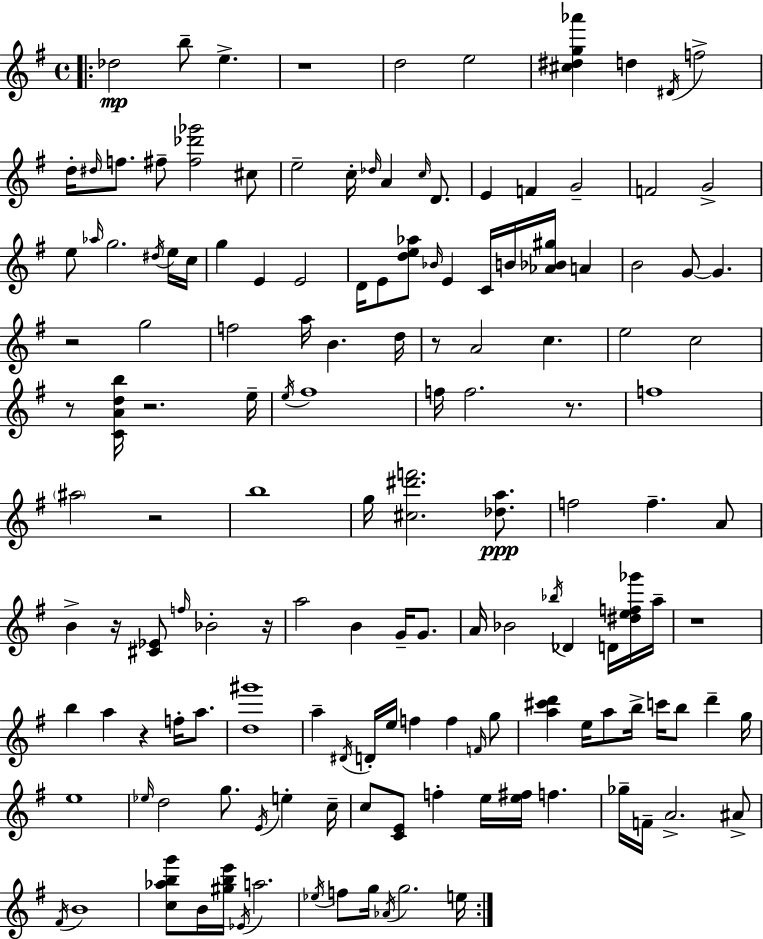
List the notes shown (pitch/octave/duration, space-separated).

Db5/h B5/e E5/q. R/w D5/h E5/h [C#5,D#5,G5,Ab6]/q D5/q {D#4/s} F5/h D5/s {D#5/s} F5/e. F#5/e [F#5,Db6,Gb6]/h C#5/e E5/h C5/s {Db5/s} A4/q {C5/s} D4/e. E4/q F4/q G4/h F4/h G4/h E5/e {Ab5/s} G5/h. {D#5/s} E5/s C5/s G5/q E4/q E4/h D4/s E4/e [D5,E5,Ab5]/e {Bb4/s} E4/q C4/s B4/s [Ab4,Bb4,G#5]/s A4/q B4/h G4/e G4/q. R/h G5/h F5/h A5/s B4/q. D5/s R/e A4/h C5/q. E5/h C5/h R/e [C4,A4,D5,B5]/s R/h. E5/s {E5/s} F#5/w F5/s F5/h. R/e. F5/w A#5/h R/h B5/w G5/s [C#5,D#6,F6]/h. [Db5,A5]/e. F5/h F5/q. A4/e B4/q R/s [C#4,Eb4]/e {F5/s} Bb4/h R/s A5/h B4/q G4/s G4/e. A4/s Bb4/h {Bb5/s} Db4/q D4/s [D#5,E5,F5,Gb6]/s A5/s R/w B5/q A5/q R/q F5/s A5/e. [D5,G#6]/w A5/q {D#4/s} D4/s E5/s F5/q F5/q {F4/s} G5/e [A5,C#6,D6]/q E5/s A5/e B5/s C6/s B5/e D6/q G5/s E5/w {Eb5/s} D5/h G5/e. {E4/s} E5/q C5/s C5/e [C4,E4]/e F5/q E5/s [E5,F#5]/s F5/q. Gb5/s F4/s A4/h. A#4/e {F#4/s} B4/w [C5,Ab5,B5,G6]/e B4/s [G#5,B5,E6]/s {Eb4/s} A5/h. {Eb5/s} F5/e G5/s {Ab4/s} G5/h. E5/s